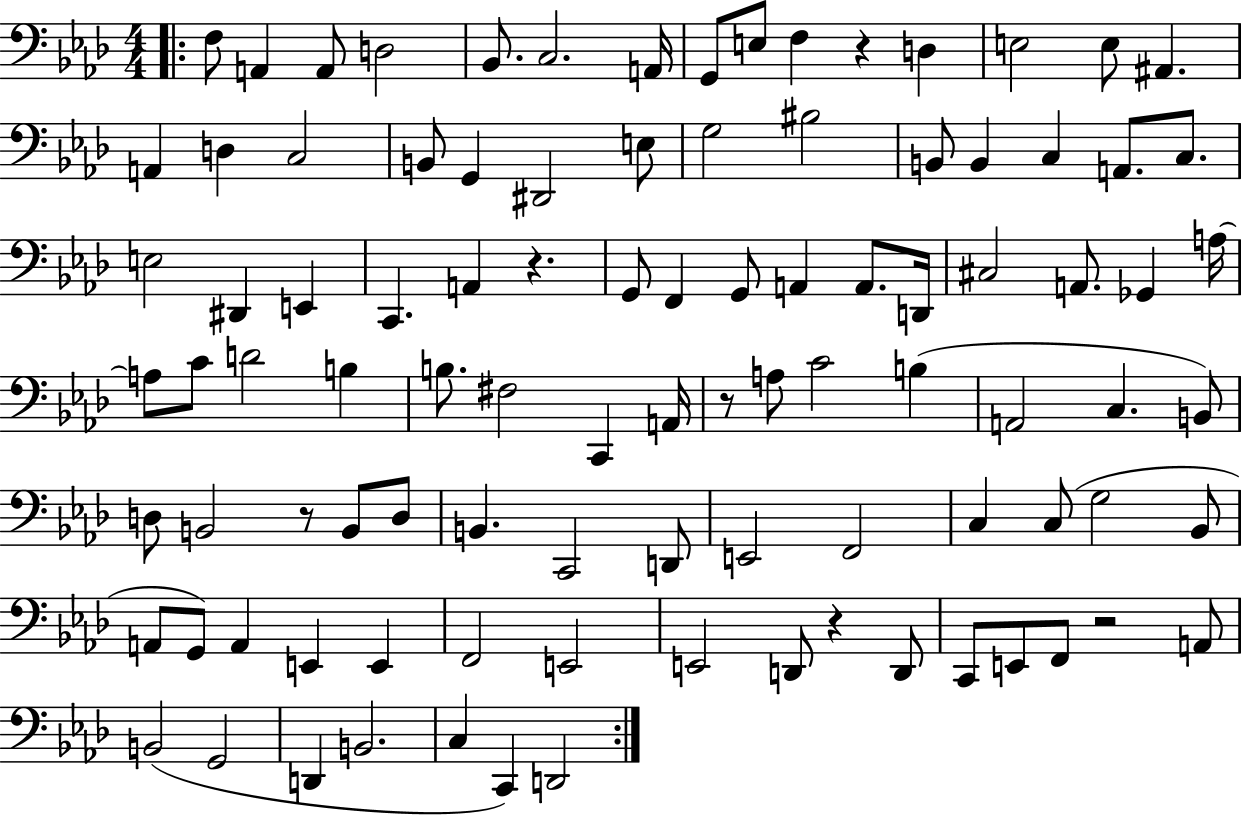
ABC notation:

X:1
T:
M:4/4
L:1/8
K:Ab clef=bass
|: F, =A,,2 =A,, =D,4 | B,,3/2 C,6 =A,,/2 | G,, =E, F,2 z2 =D,2 | =E,4 =E, ^A,,3 |
=A,,2 =D,2 C,4 | =B,, G,,2 ^D,,4 =E, | G,4 ^B,4 | =B,, =B,,2 C,2 =A,,3/2 C,3/2 |
=E,4 ^D,,2 =E,,2 | C,,3 =A,,2 z3 | G,, F,,2 G,, =A,,2 =A,,3/2 =D,,/2 | ^C,4 =A,,3/2 _G,,2 =A,/2- |
=A, C =D4 =B,2 | =B,3/2 ^F,4 C,,2 =A,,/2 | z =A, C4 (=B,2 | =A,,4 C,3 =B,,) |
=D, =B,,4 z =B,, =D, | =B,,3 C,,4 =D,, | =E,,4 F,,4 | C,2 (C, G,4 B,, |
=A,, G,,) =A,,2 =E,,2 =E,,2 | F,,4 =E,,4 | =E,,4 =D,, z2 =D,, | C,, =E,, F,, z4 =A,, |
(=B,,4 G,,4 | =D,,2 =B,,6 | C,2 C,,2) =D,,4 :|